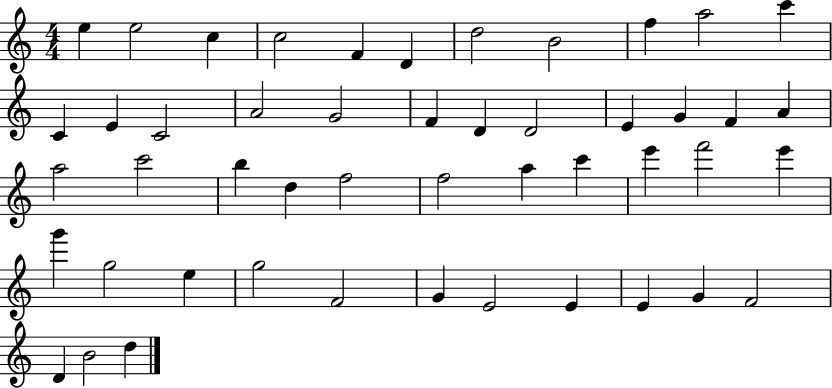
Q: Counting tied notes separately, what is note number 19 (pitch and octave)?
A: D4